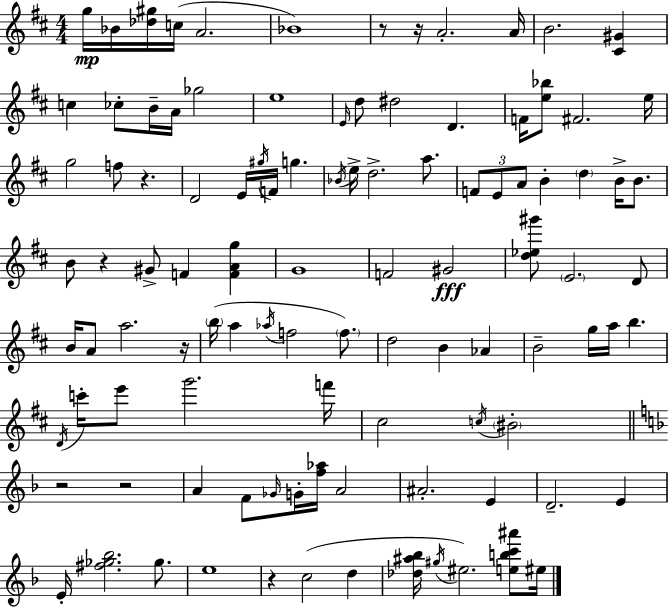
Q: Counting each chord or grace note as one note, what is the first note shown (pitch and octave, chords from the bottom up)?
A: G5